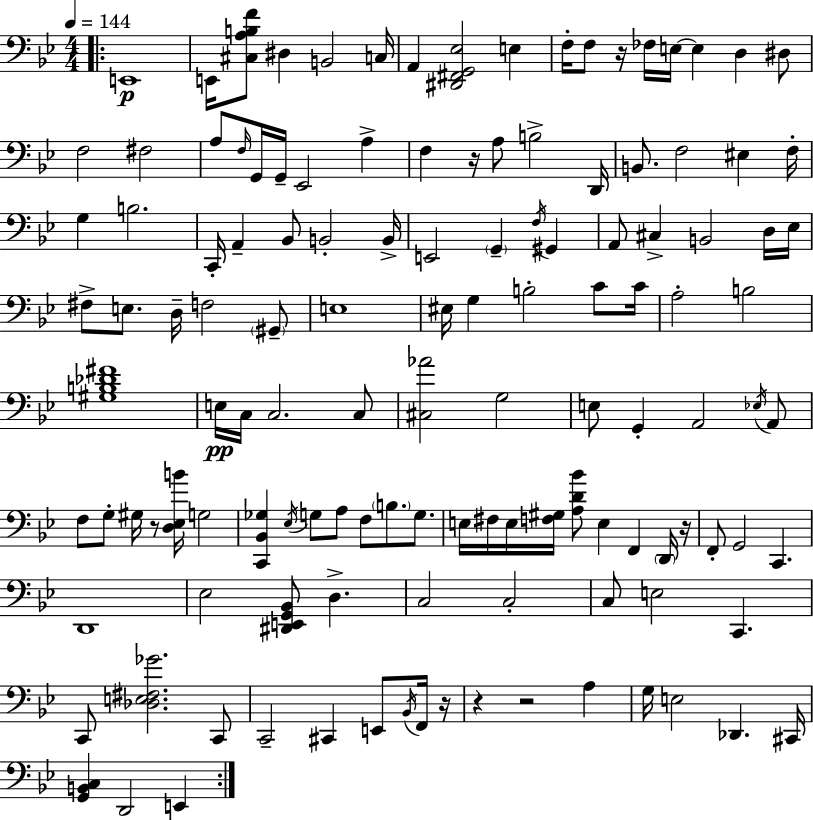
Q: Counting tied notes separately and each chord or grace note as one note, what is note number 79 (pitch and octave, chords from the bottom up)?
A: [C2,Bb2,Gb3]